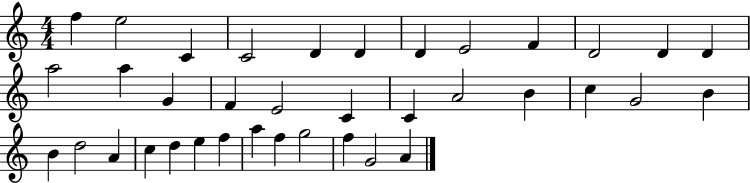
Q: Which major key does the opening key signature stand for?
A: C major